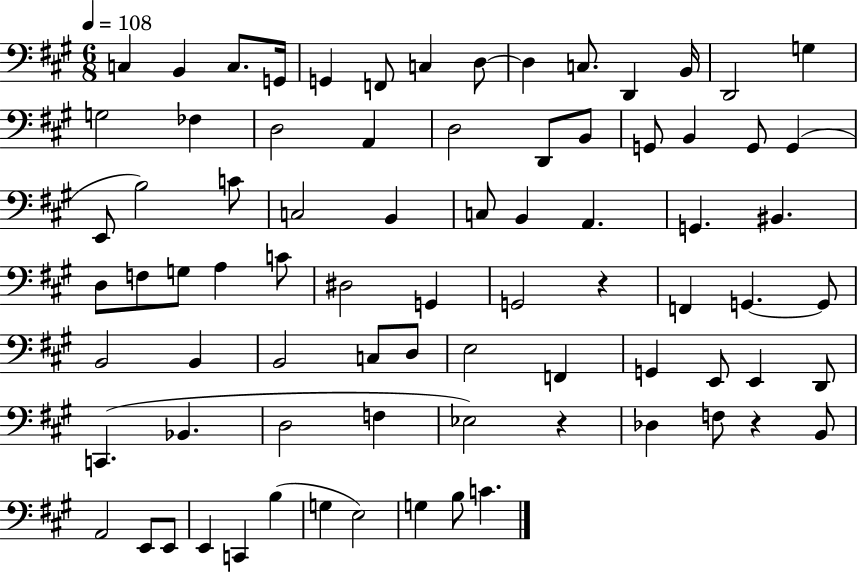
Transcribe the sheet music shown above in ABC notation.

X:1
T:
M:6/8
L:1/8
Q:1/4=108
K:A clef=bass
=C,2 B,,2 =C,3/2 =G,,/2 | =G,,2 =F,, =C,2 D,- | D,2 =C,3/2 D,,2 B,,/2 | D,,4 =G,2 |
=G,4 _F,2 | D,4 A,,2 | D,4 D,, B,, | =G,, B,,2 =G,, (=G,,2 |
E,, B,4) =C | =C,4 B,,2 | =C, B,,2 A,,3 | =G,,3 ^B,,3 |
D, =F, =G, A,2 =C | ^D,4 =G,,2 | =G,,4 z2 | =F,,2 =G,,3- =G,, |
B,,4 B,,2 | B,,4 =C, D, | E,4 =F,,2 | =G,,2 E,, E,,2 D,, |
(=C,,3 _B,,3 | D,4 =F,2 | _E,4) z2 | _D,2 =F, z2 B,, |
A,,4 E,, E,, | E,,2 =C,,2 (B,2 | =G,2 E,4) | =G,2 B, =C3 |]